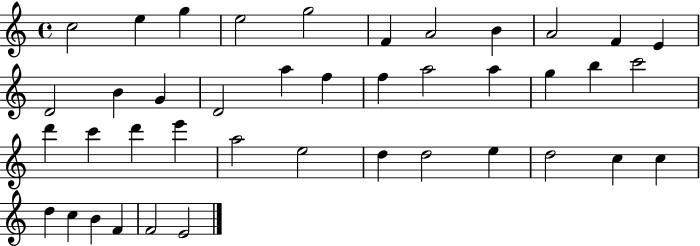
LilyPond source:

{
  \clef treble
  \time 4/4
  \defaultTimeSignature
  \key c \major
  c''2 e''4 g''4 | e''2 g''2 | f'4 a'2 b'4 | a'2 f'4 e'4 | \break d'2 b'4 g'4 | d'2 a''4 f''4 | f''4 a''2 a''4 | g''4 b''4 c'''2 | \break d'''4 c'''4 d'''4 e'''4 | a''2 e''2 | d''4 d''2 e''4 | d''2 c''4 c''4 | \break d''4 c''4 b'4 f'4 | f'2 e'2 | \bar "|."
}